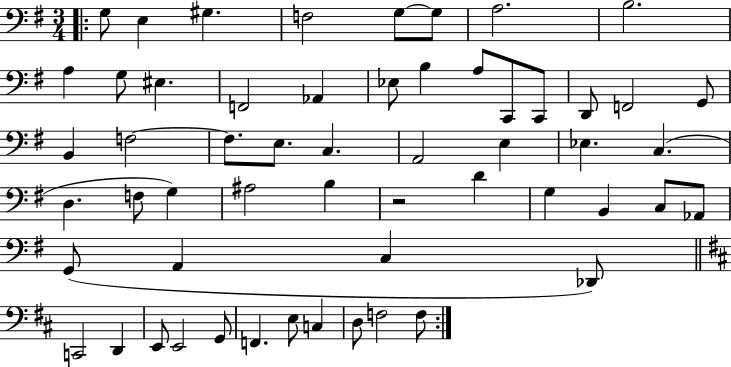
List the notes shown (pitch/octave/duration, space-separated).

G3/e E3/q G#3/q. F3/h G3/e G3/e A3/h. B3/h. A3/q G3/e E#3/q. F2/h Ab2/q Eb3/e B3/q A3/e C2/e C2/e D2/e F2/h G2/e B2/q F3/h F3/e. E3/e. C3/q. A2/h E3/q Eb3/q. C3/q. D3/q. F3/e G3/q A#3/h B3/q R/h D4/q G3/q B2/q C3/e Ab2/e G2/e A2/q C3/q Db2/e C2/h D2/q E2/e E2/h G2/e F2/q. E3/e C3/q D3/e F3/h F3/e